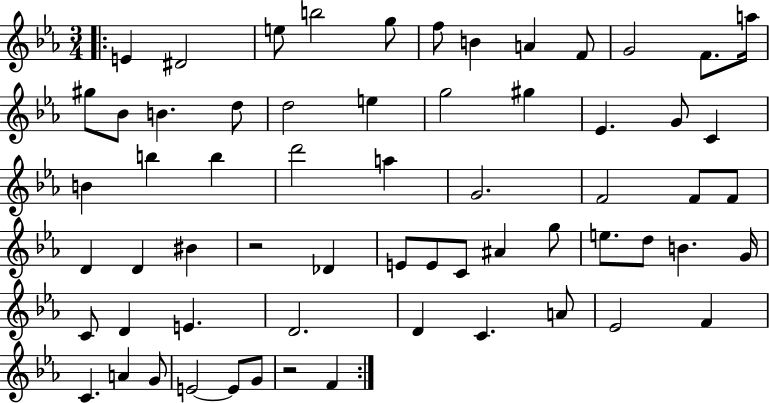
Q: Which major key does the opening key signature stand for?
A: Eb major